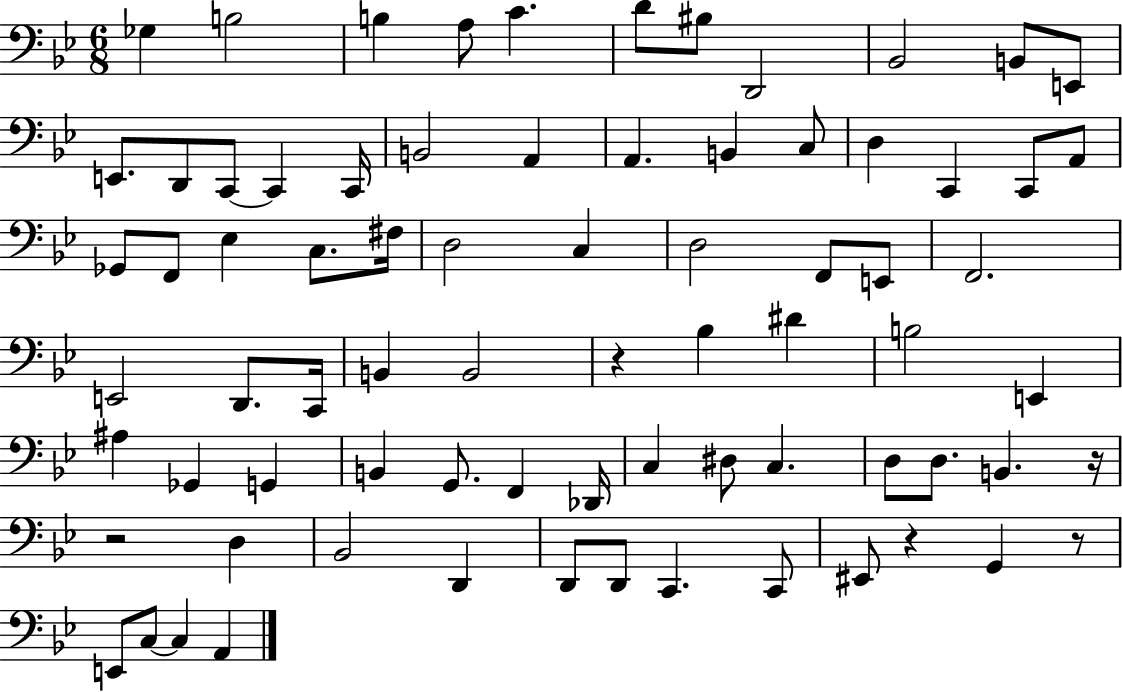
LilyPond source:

{
  \clef bass
  \numericTimeSignature
  \time 6/8
  \key bes \major
  ges4 b2 | b4 a8 c'4. | d'8 bis8 d,2 | bes,2 b,8 e,8 | \break e,8. d,8 c,8~ c,4 c,16 | b,2 a,4 | a,4. b,4 c8 | d4 c,4 c,8 a,8 | \break ges,8 f,8 ees4 c8. fis16 | d2 c4 | d2 f,8 e,8 | f,2. | \break e,2 d,8. c,16 | b,4 b,2 | r4 bes4 dis'4 | b2 e,4 | \break ais4 ges,4 g,4 | b,4 g,8. f,4 des,16 | c4 dis8 c4. | d8 d8. b,4. r16 | \break r2 d4 | bes,2 d,4 | d,8 d,8 c,4. c,8 | eis,8 r4 g,4 r8 | \break e,8 c8~ c4 a,4 | \bar "|."
}